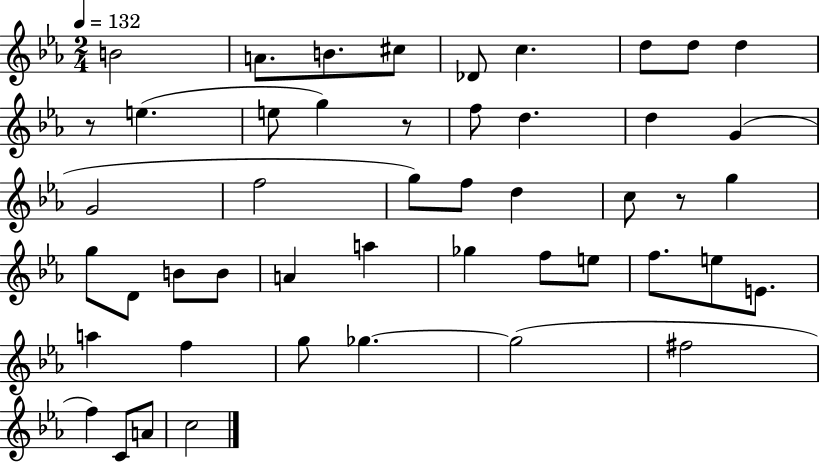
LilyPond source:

{
  \clef treble
  \numericTimeSignature
  \time 2/4
  \key ees \major
  \tempo 4 = 132
  b'2 | a'8. b'8. cis''8 | des'8 c''4. | d''8 d''8 d''4 | \break r8 e''4.( | e''8 g''4) r8 | f''8 d''4. | d''4 g'4( | \break g'2 | f''2 | g''8) f''8 d''4 | c''8 r8 g''4 | \break g''8 d'8 b'8 b'8 | a'4 a''4 | ges''4 f''8 e''8 | f''8. e''8 e'8. | \break a''4 f''4 | g''8 ges''4.~ | ges''2( | fis''2 | \break f''4) c'8 a'8 | c''2 | \bar "|."
}